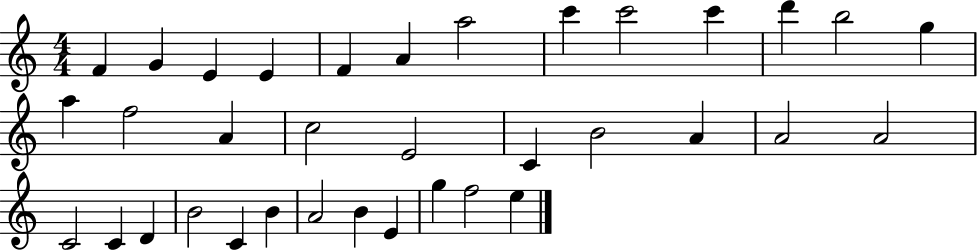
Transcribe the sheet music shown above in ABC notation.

X:1
T:
M:4/4
L:1/8
K:C
F2 G2 E2 E2 | F2 A2 a4 | c'2 c'4 c'2 | d'2 b4 g2 |
a2 f4 A2 | c4 E4 | C2 B4 A2 | A4 A4 |
C4 C2 D2 | B4 C2 B2 | A4 B2 E2 | g2 f4 e2 |]